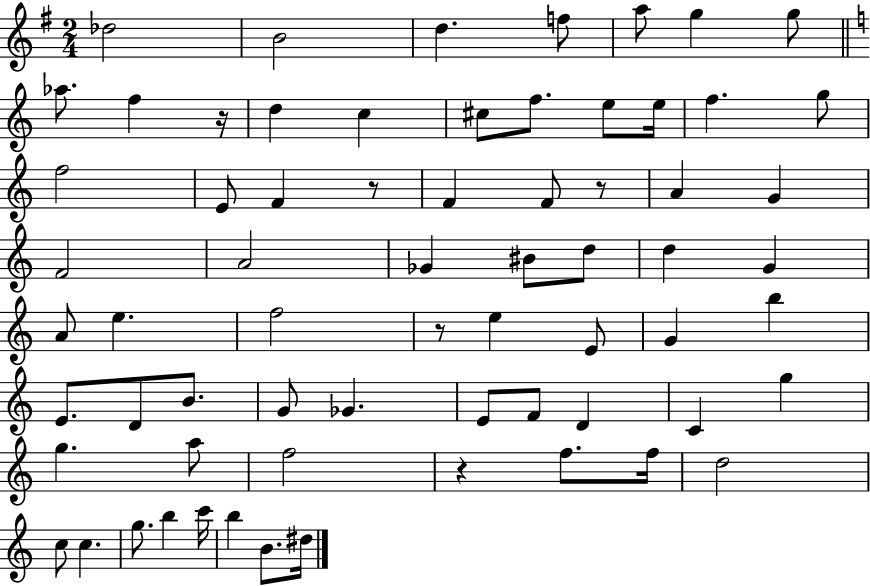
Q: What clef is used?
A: treble